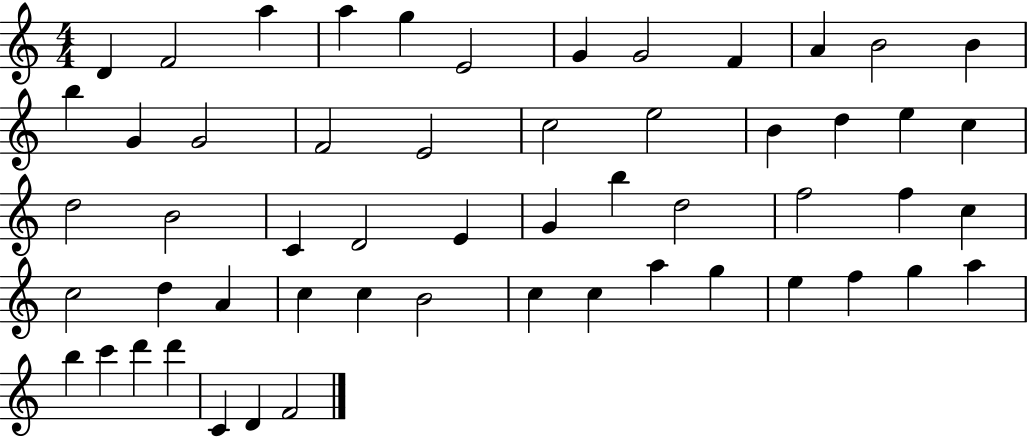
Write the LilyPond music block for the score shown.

{
  \clef treble
  \numericTimeSignature
  \time 4/4
  \key c \major
  d'4 f'2 a''4 | a''4 g''4 e'2 | g'4 g'2 f'4 | a'4 b'2 b'4 | \break b''4 g'4 g'2 | f'2 e'2 | c''2 e''2 | b'4 d''4 e''4 c''4 | \break d''2 b'2 | c'4 d'2 e'4 | g'4 b''4 d''2 | f''2 f''4 c''4 | \break c''2 d''4 a'4 | c''4 c''4 b'2 | c''4 c''4 a''4 g''4 | e''4 f''4 g''4 a''4 | \break b''4 c'''4 d'''4 d'''4 | c'4 d'4 f'2 | \bar "|."
}